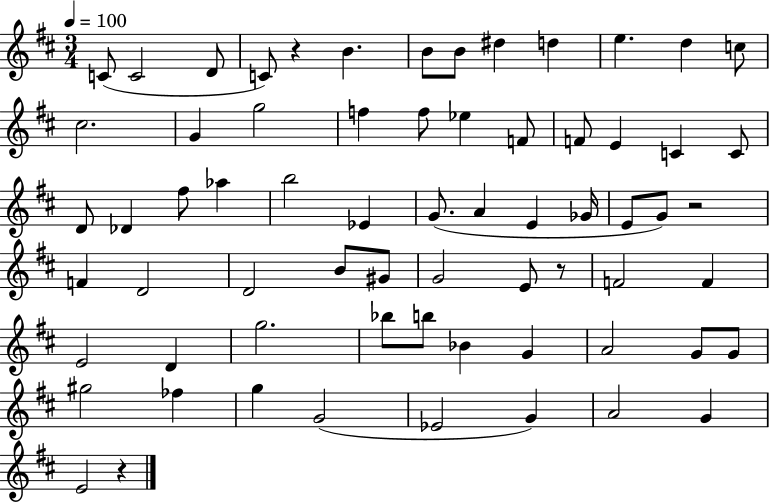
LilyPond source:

{
  \clef treble
  \numericTimeSignature
  \time 3/4
  \key d \major
  \tempo 4 = 100
  c'8( c'2 d'8 | c'8) r4 b'4. | b'8 b'8 dis''4 d''4 | e''4. d''4 c''8 | \break cis''2. | g'4 g''2 | f''4 f''8 ees''4 f'8 | f'8 e'4 c'4 c'8 | \break d'8 des'4 fis''8 aes''4 | b''2 ees'4 | g'8.( a'4 e'4 ges'16 | e'8 g'8) r2 | \break f'4 d'2 | d'2 b'8 gis'8 | g'2 e'8 r8 | f'2 f'4 | \break e'2 d'4 | g''2. | bes''8 b''8 bes'4 g'4 | a'2 g'8 g'8 | \break gis''2 fes''4 | g''4 g'2( | ees'2 g'4) | a'2 g'4 | \break e'2 r4 | \bar "|."
}